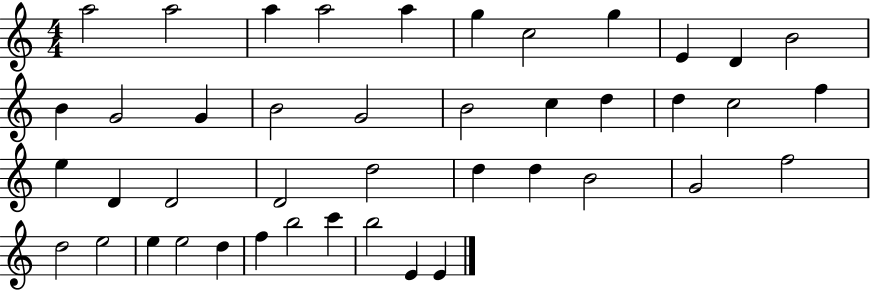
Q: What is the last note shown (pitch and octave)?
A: E4